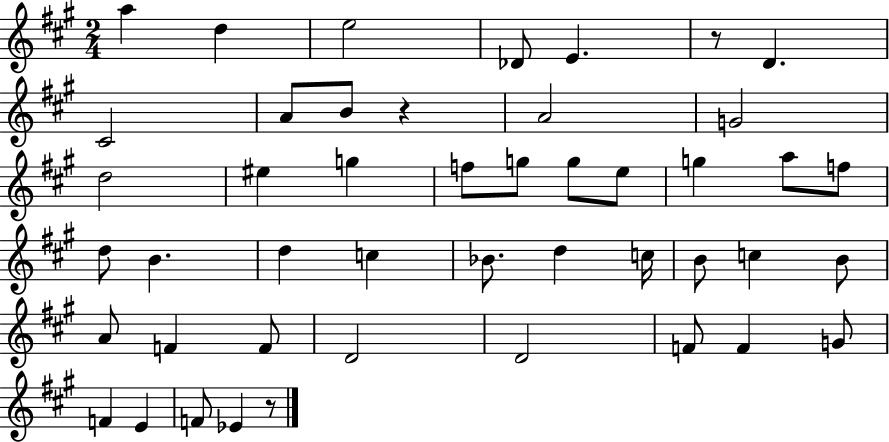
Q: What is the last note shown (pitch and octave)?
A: Eb4